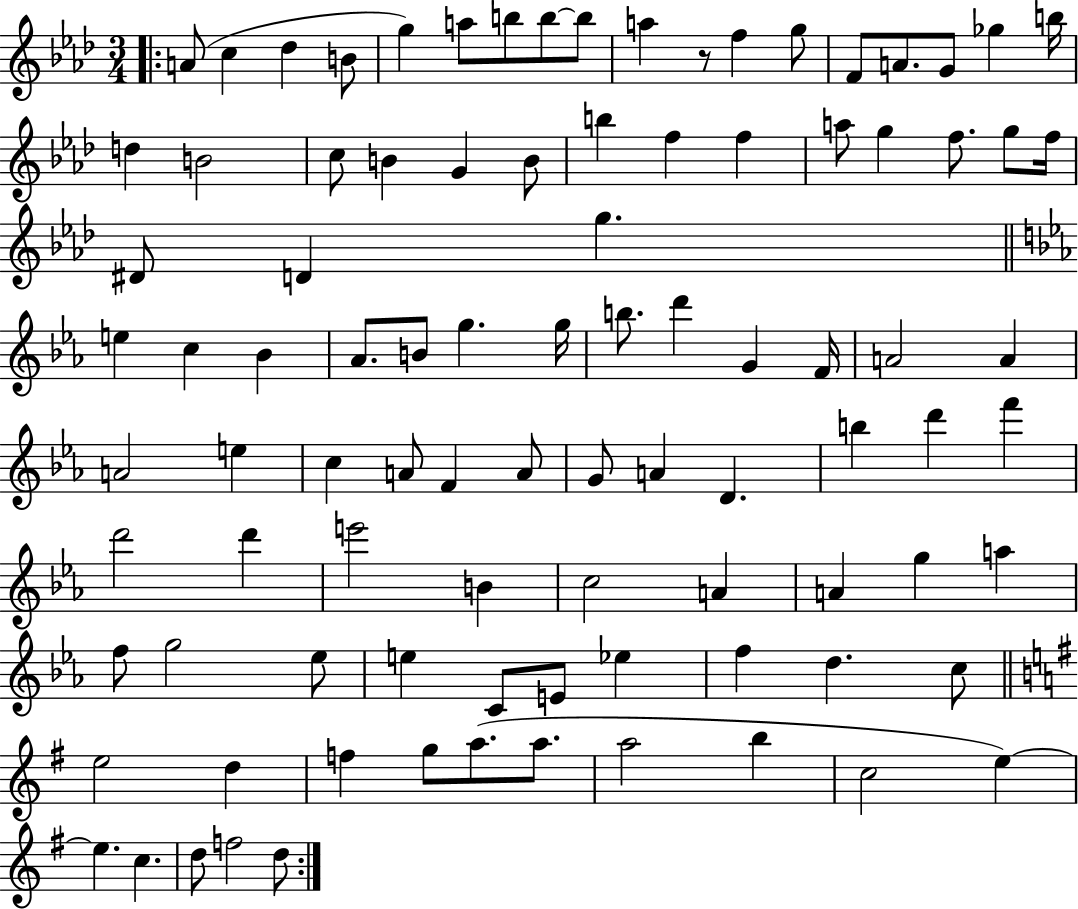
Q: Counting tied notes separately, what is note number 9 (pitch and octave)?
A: B5